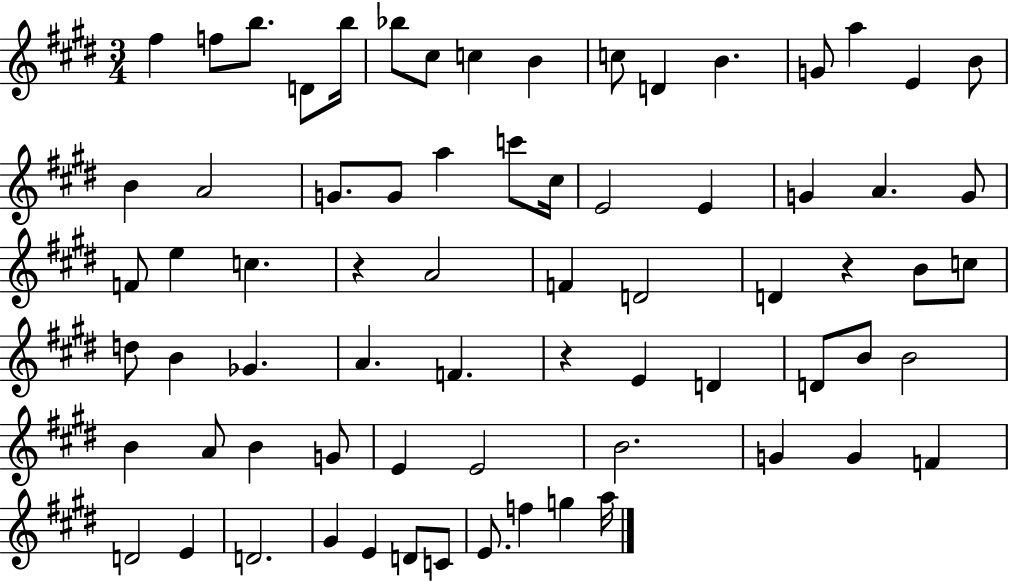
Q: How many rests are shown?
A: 3